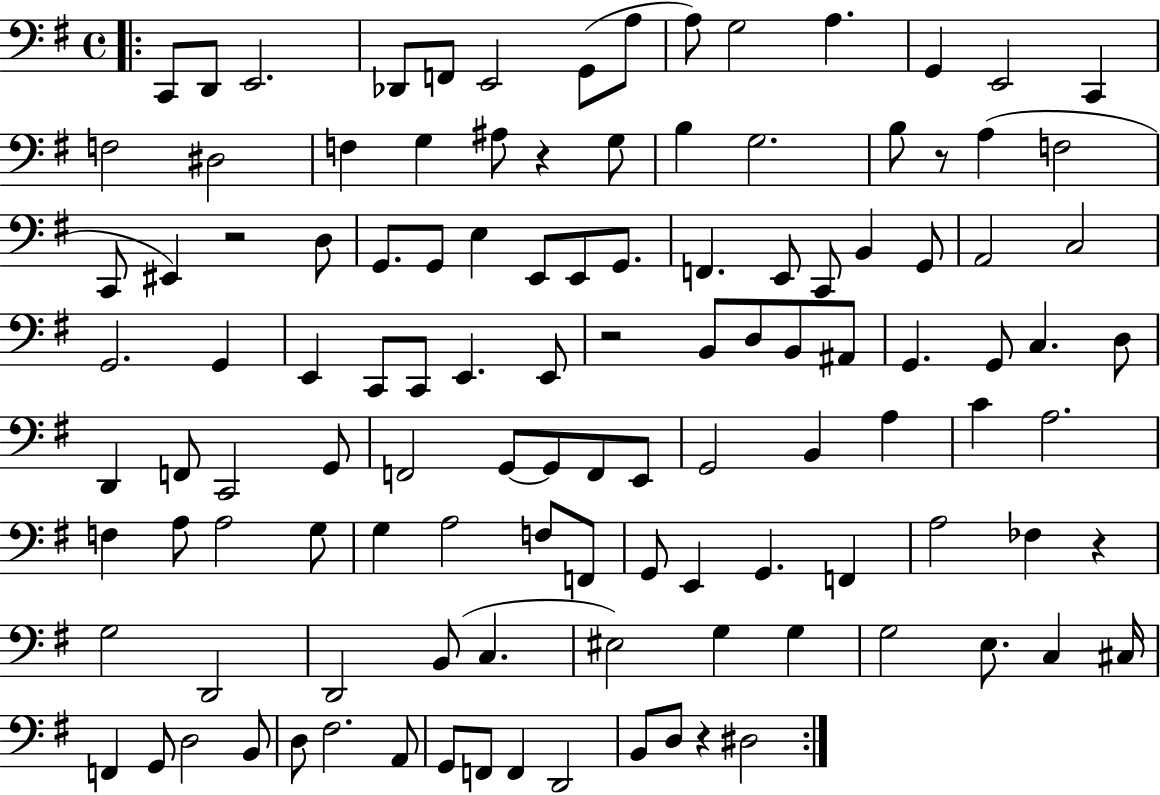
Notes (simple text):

C2/e D2/e E2/h. Db2/e F2/e E2/h G2/e A3/e A3/e G3/h A3/q. G2/q E2/h C2/q F3/h D#3/h F3/q G3/q A#3/e R/q G3/e B3/q G3/h. B3/e R/e A3/q F3/h C2/e E#2/q R/h D3/e G2/e. G2/e E3/q E2/e E2/e G2/e. F2/q. E2/e C2/e B2/q G2/e A2/h C3/h G2/h. G2/q E2/q C2/e C2/e E2/q. E2/e R/h B2/e D3/e B2/e A#2/e G2/q. G2/e C3/q. D3/e D2/q F2/e C2/h G2/e F2/h G2/e G2/e F2/e E2/e G2/h B2/q A3/q C4/q A3/h. F3/q A3/e A3/h G3/e G3/q A3/h F3/e F2/e G2/e E2/q G2/q. F2/q A3/h Fb3/q R/q G3/h D2/h D2/h B2/e C3/q. E#3/h G3/q G3/q G3/h E3/e. C3/q C#3/s F2/q G2/e D3/h B2/e D3/e F#3/h. A2/e G2/e F2/e F2/q D2/h B2/e D3/e R/q D#3/h